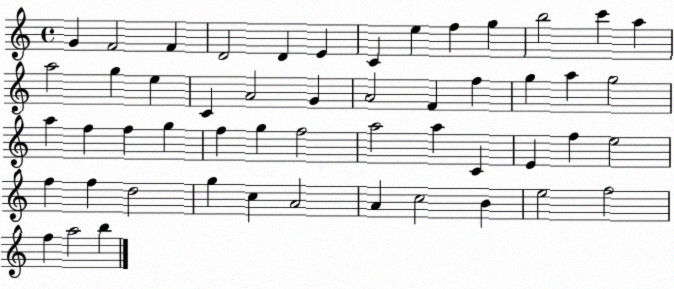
X:1
T:
M:C
L:1/8
K:C
G2 F4 F2 | D4 D2 E2 | C2 e2 f2 g2 | b4 c'2 a2 |
a4 g2 e2 | C2 A4 G2 | A4 F2 f2 | g2 a2 g4 |
a2 f2 f2 g2 | f2 g2 f4 | a4 a2 C2 | E2 f2 e4 |
f2 f2 d4 | g2 c2 A4 | A2 c4 B2 | e4 f4 |
f2 a4 b2 |]